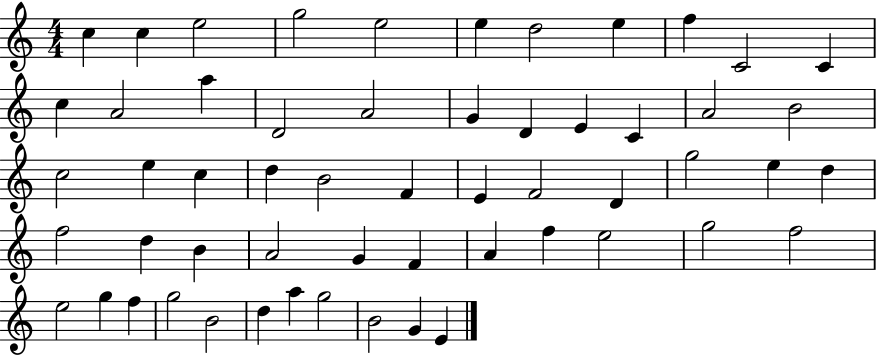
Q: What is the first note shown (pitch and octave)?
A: C5